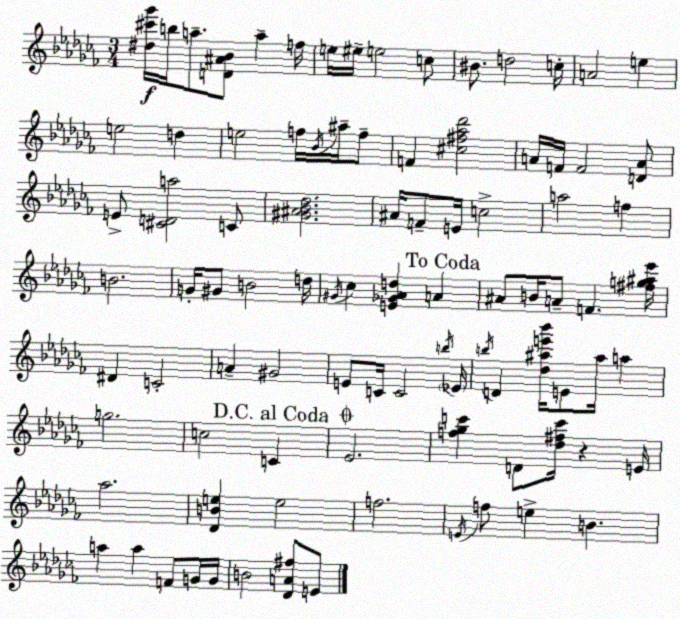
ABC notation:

X:1
T:
M:3/4
L:1/8
K:Abm
!f![^d^c'g']/2 =b/2 !tenuto!=a3/2 [=D^A_B] !tenuto!=a2 =f/2 | =e/2 !tenuto!^e/2 =e4 =c | ^B3/2 =d4 .=c/2 | =A4 =e2 |
=e4 =d2 | =e4 =f/2 {/B/2} !tenuto!^a/2 !tenuto!=f | =F2 [^c^fad']4 | =A/2 =F/2 =F4 [=D=A] |
!accent!=E [^C=D=a]4 =C | [^G^ABd]6 | ^A/2 !tenuto!=F =E/2 !accent!=c4 | =a4 =f2 |
=B6 | .=G/2 ^G =B4 =d/2 | {/^G/2} c2 [=E_GA=d]2 =A2 "^To Coda"| ^A =B/2 !tenuto!=A =F3 [^f=g^ae']/2 |
^D2 .=C4 | !tenuto!=A2 ^G4 | =E =C/2 =C4 {/=b/2} _E/2 | {/=b/2} =D2 [_d^a=e'_b']/2 =E ^a/2 =a2 |
=g6 | =c4 =C2 "^D.C. al Coda"| !coda!E6 | [=fg=c']2 =D [_d^f=c']/2 z2 =E/2 |
a6 | [D=B=e]2 =e4 | =f6 | {/=E/2} =f !accent!=e2 =B3 |
=a2 =a2 =F =G/2 =G/2 | =B4 [D=A^f] =E |]